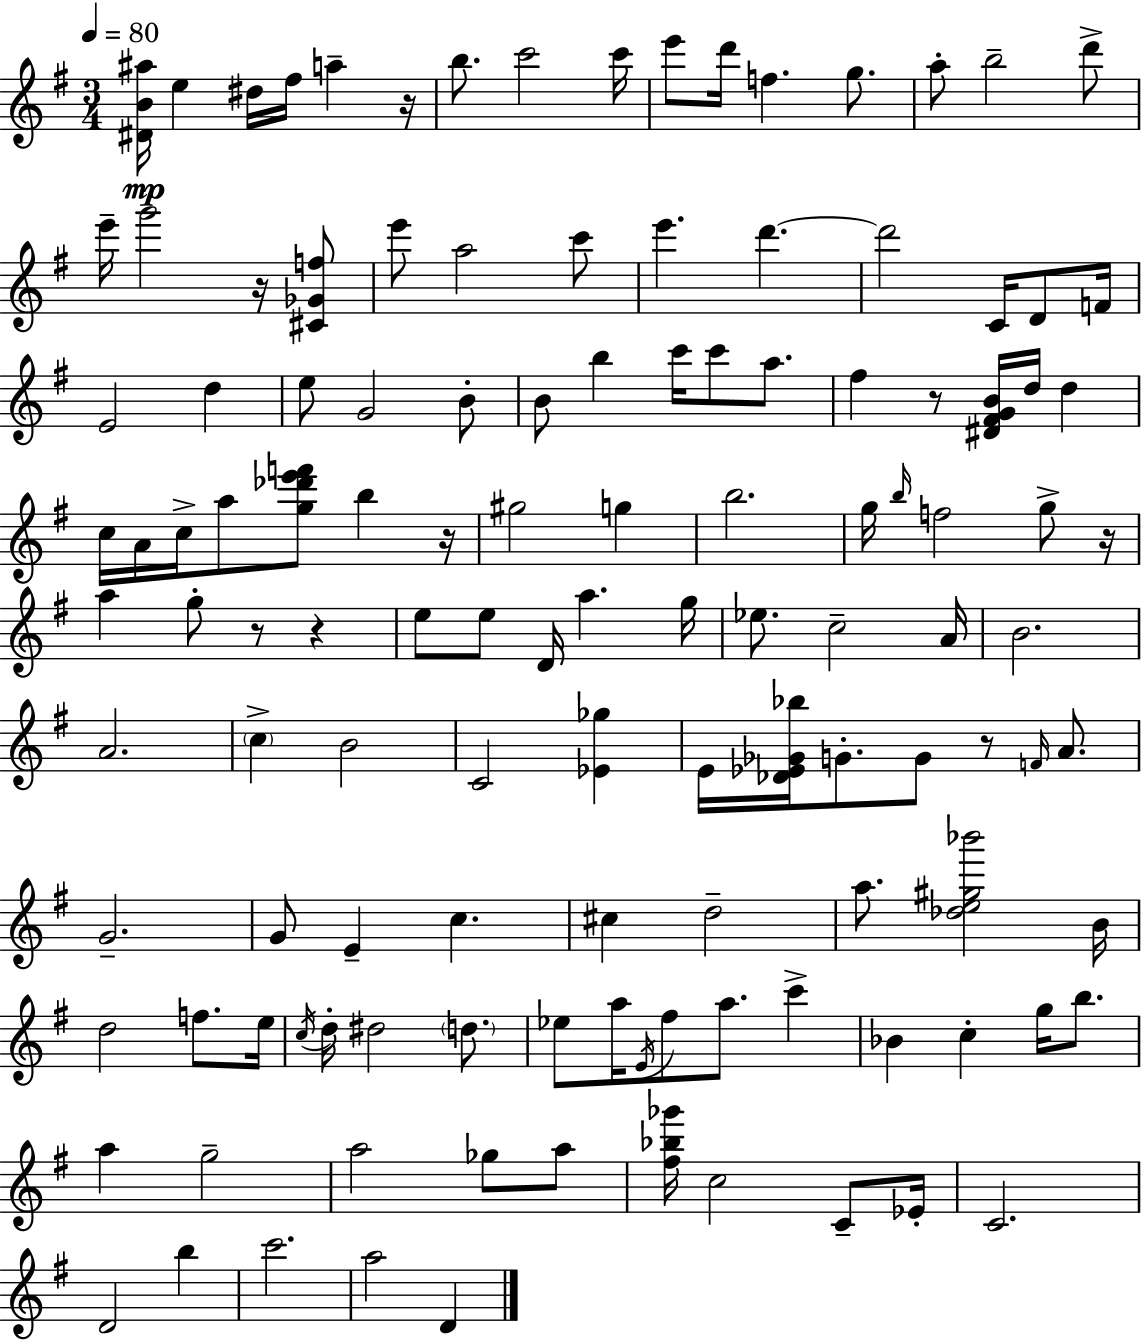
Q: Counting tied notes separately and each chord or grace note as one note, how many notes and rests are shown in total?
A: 125